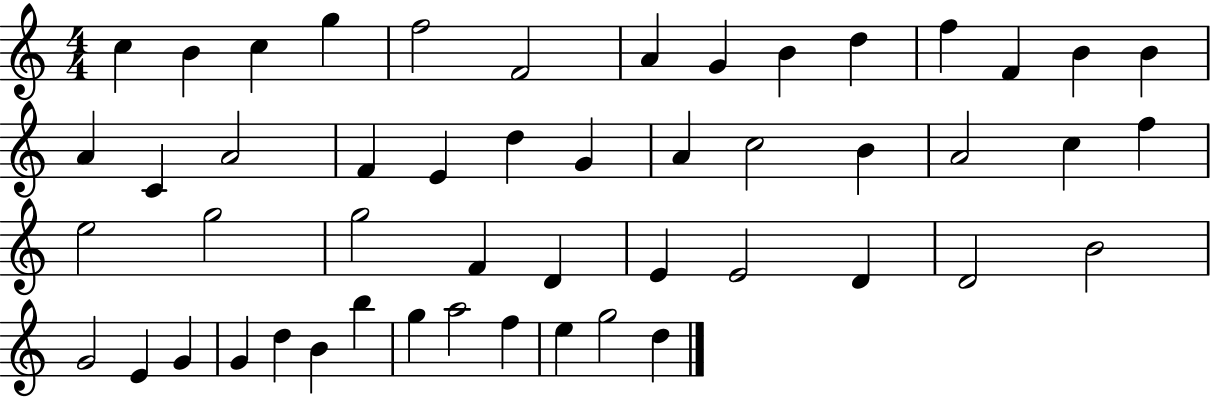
C5/q B4/q C5/q G5/q F5/h F4/h A4/q G4/q B4/q D5/q F5/q F4/q B4/q B4/q A4/q C4/q A4/h F4/q E4/q D5/q G4/q A4/q C5/h B4/q A4/h C5/q F5/q E5/h G5/h G5/h F4/q D4/q E4/q E4/h D4/q D4/h B4/h G4/h E4/q G4/q G4/q D5/q B4/q B5/q G5/q A5/h F5/q E5/q G5/h D5/q